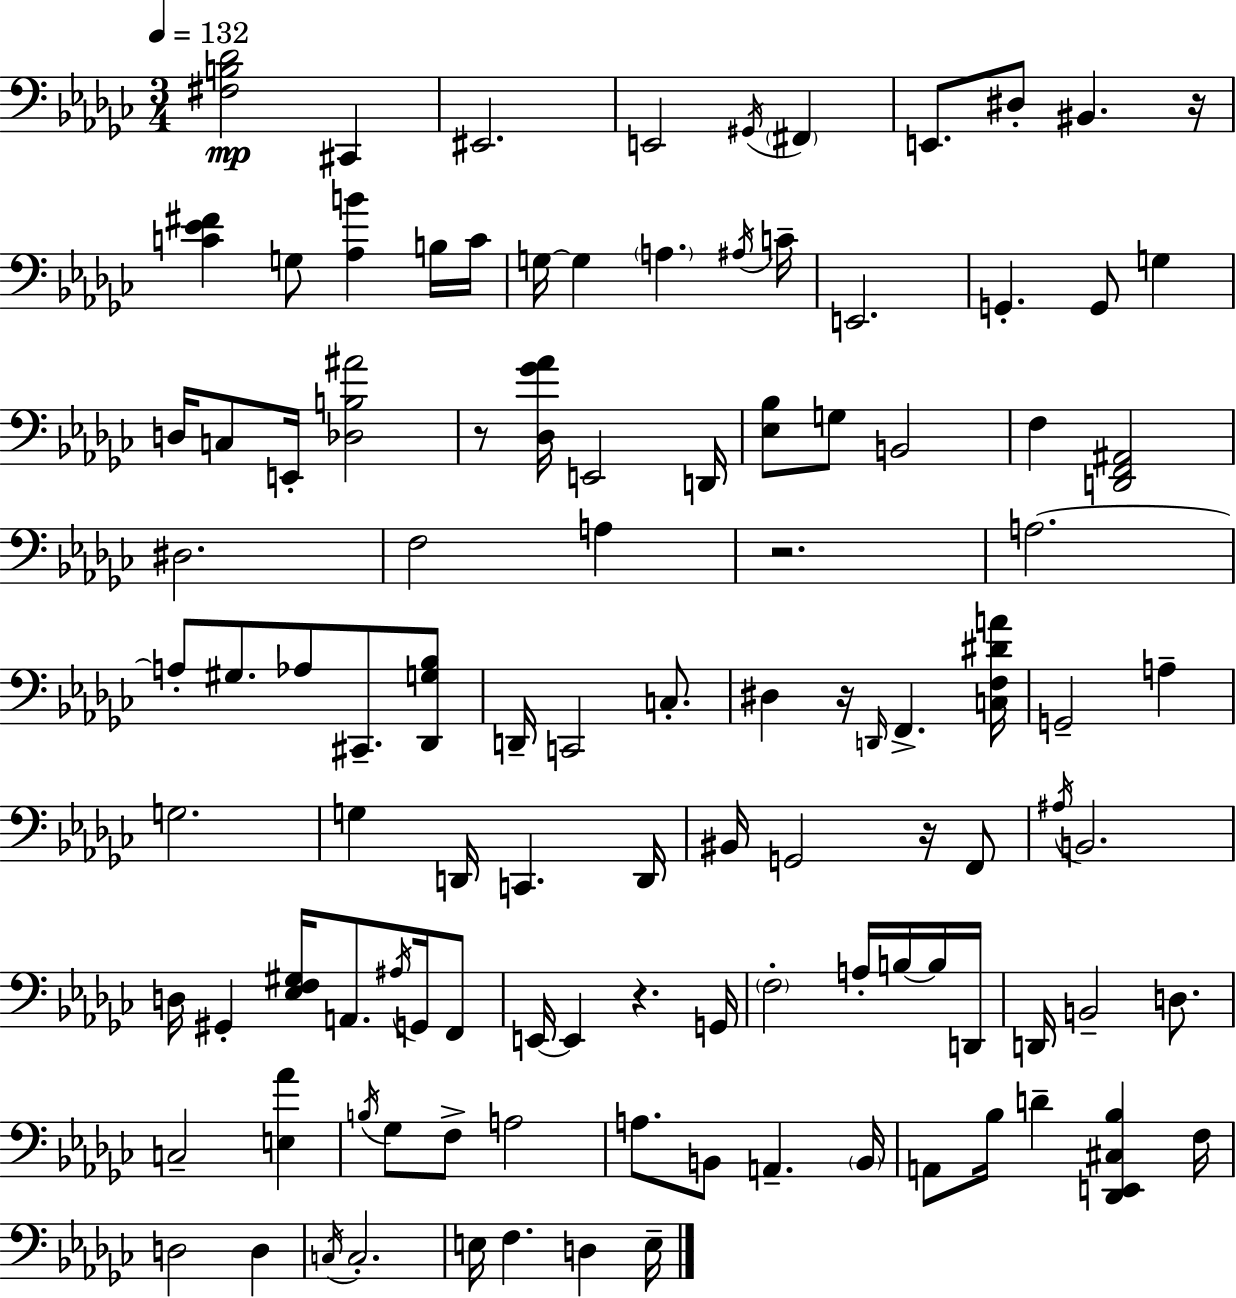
[F#3,B3,Db4]/h C#2/q E#2/h. E2/h {G#2/s} F#2/q E2/e. D#3/e B#2/q. R/s [C4,Eb4,F#4]/q G3/e [Ab3,B4]/q B3/s C4/s G3/s G3/q A3/q. {A#3/s} C4/s E2/h. G2/q. G2/e G3/q D3/s C3/e E2/s [Db3,B3,A#4]/h R/e [Db3,Gb4,Ab4]/s E2/h D2/s [Eb3,Bb3]/e G3/e B2/h F3/q [D2,F2,A#2]/h D#3/h. F3/h A3/q R/h. A3/h. A3/e G#3/e. Ab3/e C#2/e. [Db2,G3,Bb3]/e D2/s C2/h C3/e. D#3/q R/s {D2/s} F2/q. [C3,F3,D#4,A4]/s G2/h A3/q G3/h. G3/q D2/s C2/q. D2/s B#2/s G2/h R/s F2/e {A#3/s} B2/h. D3/s G#2/q [Eb3,F3,G#3]/s A2/e. {A#3/s} G2/s F2/e E2/s E2/q R/q. G2/s F3/h A3/s B3/s B3/s D2/s D2/s B2/h D3/e. C3/h [E3,Ab4]/q {B3/s} Gb3/e F3/e A3/h A3/e. B2/e A2/q. B2/s A2/e Bb3/s D4/q [Db2,E2,C#3,Bb3]/q F3/s D3/h D3/q {C3/s} C3/h. E3/s F3/q. D3/q E3/s